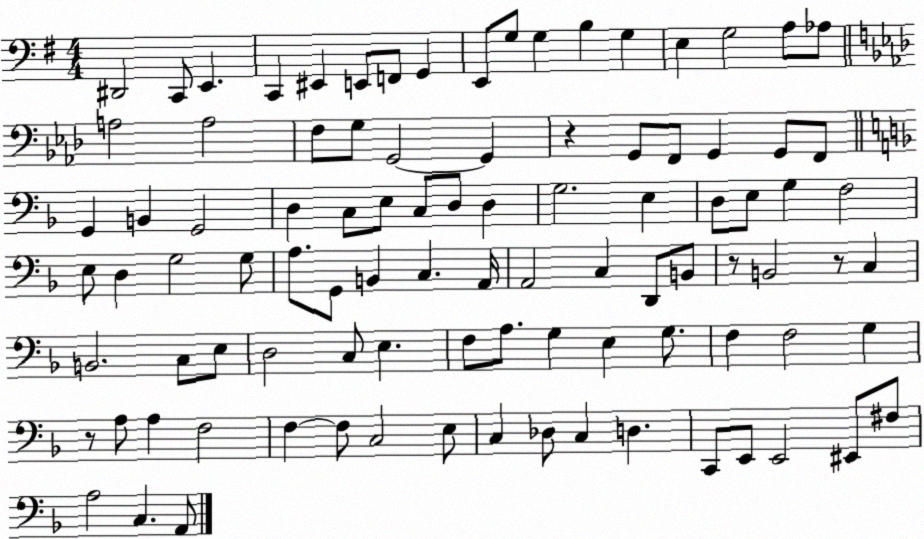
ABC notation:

X:1
T:
M:4/4
L:1/8
K:G clef=bass
^D,,4 C,, E,,3 | C,,2 ^E,,2 =E,, =F,, G,,2 | E,, G, G,2 B,2 G,2 | E,2 G,4 A, _A, ||
K:Fm clef=bass
=A,4 =A,4 | F, G, G,,4- G,,2 | z2 G,, F,, G,,2 G,, F,, ||
K:F clef=bass
G,,2 =B,,2 G,,4 | D,2 C, E, C, D, D,2 | G,6 E,2 | D, E, G,2 F,4 |
E, D,2 G,4 G, | A,3/2 G,, =B,,2 C,3 A,,/2 | A,,4 C,2 D,, =B,, | z =B,,4 z C,2 |
=B,,6 C, E, | D,4 C, E,3 | F, A,3/2 G,2 E,2 G,3/2 | F,2 F,4 G,2 |
z A, A,2 F,4 | F,2- F, C,4 E, | C,2 _D, C,2 =D,3 | C,, E,, E,,4 ^E,, ^F, |
A,4 C,3 A,, |]